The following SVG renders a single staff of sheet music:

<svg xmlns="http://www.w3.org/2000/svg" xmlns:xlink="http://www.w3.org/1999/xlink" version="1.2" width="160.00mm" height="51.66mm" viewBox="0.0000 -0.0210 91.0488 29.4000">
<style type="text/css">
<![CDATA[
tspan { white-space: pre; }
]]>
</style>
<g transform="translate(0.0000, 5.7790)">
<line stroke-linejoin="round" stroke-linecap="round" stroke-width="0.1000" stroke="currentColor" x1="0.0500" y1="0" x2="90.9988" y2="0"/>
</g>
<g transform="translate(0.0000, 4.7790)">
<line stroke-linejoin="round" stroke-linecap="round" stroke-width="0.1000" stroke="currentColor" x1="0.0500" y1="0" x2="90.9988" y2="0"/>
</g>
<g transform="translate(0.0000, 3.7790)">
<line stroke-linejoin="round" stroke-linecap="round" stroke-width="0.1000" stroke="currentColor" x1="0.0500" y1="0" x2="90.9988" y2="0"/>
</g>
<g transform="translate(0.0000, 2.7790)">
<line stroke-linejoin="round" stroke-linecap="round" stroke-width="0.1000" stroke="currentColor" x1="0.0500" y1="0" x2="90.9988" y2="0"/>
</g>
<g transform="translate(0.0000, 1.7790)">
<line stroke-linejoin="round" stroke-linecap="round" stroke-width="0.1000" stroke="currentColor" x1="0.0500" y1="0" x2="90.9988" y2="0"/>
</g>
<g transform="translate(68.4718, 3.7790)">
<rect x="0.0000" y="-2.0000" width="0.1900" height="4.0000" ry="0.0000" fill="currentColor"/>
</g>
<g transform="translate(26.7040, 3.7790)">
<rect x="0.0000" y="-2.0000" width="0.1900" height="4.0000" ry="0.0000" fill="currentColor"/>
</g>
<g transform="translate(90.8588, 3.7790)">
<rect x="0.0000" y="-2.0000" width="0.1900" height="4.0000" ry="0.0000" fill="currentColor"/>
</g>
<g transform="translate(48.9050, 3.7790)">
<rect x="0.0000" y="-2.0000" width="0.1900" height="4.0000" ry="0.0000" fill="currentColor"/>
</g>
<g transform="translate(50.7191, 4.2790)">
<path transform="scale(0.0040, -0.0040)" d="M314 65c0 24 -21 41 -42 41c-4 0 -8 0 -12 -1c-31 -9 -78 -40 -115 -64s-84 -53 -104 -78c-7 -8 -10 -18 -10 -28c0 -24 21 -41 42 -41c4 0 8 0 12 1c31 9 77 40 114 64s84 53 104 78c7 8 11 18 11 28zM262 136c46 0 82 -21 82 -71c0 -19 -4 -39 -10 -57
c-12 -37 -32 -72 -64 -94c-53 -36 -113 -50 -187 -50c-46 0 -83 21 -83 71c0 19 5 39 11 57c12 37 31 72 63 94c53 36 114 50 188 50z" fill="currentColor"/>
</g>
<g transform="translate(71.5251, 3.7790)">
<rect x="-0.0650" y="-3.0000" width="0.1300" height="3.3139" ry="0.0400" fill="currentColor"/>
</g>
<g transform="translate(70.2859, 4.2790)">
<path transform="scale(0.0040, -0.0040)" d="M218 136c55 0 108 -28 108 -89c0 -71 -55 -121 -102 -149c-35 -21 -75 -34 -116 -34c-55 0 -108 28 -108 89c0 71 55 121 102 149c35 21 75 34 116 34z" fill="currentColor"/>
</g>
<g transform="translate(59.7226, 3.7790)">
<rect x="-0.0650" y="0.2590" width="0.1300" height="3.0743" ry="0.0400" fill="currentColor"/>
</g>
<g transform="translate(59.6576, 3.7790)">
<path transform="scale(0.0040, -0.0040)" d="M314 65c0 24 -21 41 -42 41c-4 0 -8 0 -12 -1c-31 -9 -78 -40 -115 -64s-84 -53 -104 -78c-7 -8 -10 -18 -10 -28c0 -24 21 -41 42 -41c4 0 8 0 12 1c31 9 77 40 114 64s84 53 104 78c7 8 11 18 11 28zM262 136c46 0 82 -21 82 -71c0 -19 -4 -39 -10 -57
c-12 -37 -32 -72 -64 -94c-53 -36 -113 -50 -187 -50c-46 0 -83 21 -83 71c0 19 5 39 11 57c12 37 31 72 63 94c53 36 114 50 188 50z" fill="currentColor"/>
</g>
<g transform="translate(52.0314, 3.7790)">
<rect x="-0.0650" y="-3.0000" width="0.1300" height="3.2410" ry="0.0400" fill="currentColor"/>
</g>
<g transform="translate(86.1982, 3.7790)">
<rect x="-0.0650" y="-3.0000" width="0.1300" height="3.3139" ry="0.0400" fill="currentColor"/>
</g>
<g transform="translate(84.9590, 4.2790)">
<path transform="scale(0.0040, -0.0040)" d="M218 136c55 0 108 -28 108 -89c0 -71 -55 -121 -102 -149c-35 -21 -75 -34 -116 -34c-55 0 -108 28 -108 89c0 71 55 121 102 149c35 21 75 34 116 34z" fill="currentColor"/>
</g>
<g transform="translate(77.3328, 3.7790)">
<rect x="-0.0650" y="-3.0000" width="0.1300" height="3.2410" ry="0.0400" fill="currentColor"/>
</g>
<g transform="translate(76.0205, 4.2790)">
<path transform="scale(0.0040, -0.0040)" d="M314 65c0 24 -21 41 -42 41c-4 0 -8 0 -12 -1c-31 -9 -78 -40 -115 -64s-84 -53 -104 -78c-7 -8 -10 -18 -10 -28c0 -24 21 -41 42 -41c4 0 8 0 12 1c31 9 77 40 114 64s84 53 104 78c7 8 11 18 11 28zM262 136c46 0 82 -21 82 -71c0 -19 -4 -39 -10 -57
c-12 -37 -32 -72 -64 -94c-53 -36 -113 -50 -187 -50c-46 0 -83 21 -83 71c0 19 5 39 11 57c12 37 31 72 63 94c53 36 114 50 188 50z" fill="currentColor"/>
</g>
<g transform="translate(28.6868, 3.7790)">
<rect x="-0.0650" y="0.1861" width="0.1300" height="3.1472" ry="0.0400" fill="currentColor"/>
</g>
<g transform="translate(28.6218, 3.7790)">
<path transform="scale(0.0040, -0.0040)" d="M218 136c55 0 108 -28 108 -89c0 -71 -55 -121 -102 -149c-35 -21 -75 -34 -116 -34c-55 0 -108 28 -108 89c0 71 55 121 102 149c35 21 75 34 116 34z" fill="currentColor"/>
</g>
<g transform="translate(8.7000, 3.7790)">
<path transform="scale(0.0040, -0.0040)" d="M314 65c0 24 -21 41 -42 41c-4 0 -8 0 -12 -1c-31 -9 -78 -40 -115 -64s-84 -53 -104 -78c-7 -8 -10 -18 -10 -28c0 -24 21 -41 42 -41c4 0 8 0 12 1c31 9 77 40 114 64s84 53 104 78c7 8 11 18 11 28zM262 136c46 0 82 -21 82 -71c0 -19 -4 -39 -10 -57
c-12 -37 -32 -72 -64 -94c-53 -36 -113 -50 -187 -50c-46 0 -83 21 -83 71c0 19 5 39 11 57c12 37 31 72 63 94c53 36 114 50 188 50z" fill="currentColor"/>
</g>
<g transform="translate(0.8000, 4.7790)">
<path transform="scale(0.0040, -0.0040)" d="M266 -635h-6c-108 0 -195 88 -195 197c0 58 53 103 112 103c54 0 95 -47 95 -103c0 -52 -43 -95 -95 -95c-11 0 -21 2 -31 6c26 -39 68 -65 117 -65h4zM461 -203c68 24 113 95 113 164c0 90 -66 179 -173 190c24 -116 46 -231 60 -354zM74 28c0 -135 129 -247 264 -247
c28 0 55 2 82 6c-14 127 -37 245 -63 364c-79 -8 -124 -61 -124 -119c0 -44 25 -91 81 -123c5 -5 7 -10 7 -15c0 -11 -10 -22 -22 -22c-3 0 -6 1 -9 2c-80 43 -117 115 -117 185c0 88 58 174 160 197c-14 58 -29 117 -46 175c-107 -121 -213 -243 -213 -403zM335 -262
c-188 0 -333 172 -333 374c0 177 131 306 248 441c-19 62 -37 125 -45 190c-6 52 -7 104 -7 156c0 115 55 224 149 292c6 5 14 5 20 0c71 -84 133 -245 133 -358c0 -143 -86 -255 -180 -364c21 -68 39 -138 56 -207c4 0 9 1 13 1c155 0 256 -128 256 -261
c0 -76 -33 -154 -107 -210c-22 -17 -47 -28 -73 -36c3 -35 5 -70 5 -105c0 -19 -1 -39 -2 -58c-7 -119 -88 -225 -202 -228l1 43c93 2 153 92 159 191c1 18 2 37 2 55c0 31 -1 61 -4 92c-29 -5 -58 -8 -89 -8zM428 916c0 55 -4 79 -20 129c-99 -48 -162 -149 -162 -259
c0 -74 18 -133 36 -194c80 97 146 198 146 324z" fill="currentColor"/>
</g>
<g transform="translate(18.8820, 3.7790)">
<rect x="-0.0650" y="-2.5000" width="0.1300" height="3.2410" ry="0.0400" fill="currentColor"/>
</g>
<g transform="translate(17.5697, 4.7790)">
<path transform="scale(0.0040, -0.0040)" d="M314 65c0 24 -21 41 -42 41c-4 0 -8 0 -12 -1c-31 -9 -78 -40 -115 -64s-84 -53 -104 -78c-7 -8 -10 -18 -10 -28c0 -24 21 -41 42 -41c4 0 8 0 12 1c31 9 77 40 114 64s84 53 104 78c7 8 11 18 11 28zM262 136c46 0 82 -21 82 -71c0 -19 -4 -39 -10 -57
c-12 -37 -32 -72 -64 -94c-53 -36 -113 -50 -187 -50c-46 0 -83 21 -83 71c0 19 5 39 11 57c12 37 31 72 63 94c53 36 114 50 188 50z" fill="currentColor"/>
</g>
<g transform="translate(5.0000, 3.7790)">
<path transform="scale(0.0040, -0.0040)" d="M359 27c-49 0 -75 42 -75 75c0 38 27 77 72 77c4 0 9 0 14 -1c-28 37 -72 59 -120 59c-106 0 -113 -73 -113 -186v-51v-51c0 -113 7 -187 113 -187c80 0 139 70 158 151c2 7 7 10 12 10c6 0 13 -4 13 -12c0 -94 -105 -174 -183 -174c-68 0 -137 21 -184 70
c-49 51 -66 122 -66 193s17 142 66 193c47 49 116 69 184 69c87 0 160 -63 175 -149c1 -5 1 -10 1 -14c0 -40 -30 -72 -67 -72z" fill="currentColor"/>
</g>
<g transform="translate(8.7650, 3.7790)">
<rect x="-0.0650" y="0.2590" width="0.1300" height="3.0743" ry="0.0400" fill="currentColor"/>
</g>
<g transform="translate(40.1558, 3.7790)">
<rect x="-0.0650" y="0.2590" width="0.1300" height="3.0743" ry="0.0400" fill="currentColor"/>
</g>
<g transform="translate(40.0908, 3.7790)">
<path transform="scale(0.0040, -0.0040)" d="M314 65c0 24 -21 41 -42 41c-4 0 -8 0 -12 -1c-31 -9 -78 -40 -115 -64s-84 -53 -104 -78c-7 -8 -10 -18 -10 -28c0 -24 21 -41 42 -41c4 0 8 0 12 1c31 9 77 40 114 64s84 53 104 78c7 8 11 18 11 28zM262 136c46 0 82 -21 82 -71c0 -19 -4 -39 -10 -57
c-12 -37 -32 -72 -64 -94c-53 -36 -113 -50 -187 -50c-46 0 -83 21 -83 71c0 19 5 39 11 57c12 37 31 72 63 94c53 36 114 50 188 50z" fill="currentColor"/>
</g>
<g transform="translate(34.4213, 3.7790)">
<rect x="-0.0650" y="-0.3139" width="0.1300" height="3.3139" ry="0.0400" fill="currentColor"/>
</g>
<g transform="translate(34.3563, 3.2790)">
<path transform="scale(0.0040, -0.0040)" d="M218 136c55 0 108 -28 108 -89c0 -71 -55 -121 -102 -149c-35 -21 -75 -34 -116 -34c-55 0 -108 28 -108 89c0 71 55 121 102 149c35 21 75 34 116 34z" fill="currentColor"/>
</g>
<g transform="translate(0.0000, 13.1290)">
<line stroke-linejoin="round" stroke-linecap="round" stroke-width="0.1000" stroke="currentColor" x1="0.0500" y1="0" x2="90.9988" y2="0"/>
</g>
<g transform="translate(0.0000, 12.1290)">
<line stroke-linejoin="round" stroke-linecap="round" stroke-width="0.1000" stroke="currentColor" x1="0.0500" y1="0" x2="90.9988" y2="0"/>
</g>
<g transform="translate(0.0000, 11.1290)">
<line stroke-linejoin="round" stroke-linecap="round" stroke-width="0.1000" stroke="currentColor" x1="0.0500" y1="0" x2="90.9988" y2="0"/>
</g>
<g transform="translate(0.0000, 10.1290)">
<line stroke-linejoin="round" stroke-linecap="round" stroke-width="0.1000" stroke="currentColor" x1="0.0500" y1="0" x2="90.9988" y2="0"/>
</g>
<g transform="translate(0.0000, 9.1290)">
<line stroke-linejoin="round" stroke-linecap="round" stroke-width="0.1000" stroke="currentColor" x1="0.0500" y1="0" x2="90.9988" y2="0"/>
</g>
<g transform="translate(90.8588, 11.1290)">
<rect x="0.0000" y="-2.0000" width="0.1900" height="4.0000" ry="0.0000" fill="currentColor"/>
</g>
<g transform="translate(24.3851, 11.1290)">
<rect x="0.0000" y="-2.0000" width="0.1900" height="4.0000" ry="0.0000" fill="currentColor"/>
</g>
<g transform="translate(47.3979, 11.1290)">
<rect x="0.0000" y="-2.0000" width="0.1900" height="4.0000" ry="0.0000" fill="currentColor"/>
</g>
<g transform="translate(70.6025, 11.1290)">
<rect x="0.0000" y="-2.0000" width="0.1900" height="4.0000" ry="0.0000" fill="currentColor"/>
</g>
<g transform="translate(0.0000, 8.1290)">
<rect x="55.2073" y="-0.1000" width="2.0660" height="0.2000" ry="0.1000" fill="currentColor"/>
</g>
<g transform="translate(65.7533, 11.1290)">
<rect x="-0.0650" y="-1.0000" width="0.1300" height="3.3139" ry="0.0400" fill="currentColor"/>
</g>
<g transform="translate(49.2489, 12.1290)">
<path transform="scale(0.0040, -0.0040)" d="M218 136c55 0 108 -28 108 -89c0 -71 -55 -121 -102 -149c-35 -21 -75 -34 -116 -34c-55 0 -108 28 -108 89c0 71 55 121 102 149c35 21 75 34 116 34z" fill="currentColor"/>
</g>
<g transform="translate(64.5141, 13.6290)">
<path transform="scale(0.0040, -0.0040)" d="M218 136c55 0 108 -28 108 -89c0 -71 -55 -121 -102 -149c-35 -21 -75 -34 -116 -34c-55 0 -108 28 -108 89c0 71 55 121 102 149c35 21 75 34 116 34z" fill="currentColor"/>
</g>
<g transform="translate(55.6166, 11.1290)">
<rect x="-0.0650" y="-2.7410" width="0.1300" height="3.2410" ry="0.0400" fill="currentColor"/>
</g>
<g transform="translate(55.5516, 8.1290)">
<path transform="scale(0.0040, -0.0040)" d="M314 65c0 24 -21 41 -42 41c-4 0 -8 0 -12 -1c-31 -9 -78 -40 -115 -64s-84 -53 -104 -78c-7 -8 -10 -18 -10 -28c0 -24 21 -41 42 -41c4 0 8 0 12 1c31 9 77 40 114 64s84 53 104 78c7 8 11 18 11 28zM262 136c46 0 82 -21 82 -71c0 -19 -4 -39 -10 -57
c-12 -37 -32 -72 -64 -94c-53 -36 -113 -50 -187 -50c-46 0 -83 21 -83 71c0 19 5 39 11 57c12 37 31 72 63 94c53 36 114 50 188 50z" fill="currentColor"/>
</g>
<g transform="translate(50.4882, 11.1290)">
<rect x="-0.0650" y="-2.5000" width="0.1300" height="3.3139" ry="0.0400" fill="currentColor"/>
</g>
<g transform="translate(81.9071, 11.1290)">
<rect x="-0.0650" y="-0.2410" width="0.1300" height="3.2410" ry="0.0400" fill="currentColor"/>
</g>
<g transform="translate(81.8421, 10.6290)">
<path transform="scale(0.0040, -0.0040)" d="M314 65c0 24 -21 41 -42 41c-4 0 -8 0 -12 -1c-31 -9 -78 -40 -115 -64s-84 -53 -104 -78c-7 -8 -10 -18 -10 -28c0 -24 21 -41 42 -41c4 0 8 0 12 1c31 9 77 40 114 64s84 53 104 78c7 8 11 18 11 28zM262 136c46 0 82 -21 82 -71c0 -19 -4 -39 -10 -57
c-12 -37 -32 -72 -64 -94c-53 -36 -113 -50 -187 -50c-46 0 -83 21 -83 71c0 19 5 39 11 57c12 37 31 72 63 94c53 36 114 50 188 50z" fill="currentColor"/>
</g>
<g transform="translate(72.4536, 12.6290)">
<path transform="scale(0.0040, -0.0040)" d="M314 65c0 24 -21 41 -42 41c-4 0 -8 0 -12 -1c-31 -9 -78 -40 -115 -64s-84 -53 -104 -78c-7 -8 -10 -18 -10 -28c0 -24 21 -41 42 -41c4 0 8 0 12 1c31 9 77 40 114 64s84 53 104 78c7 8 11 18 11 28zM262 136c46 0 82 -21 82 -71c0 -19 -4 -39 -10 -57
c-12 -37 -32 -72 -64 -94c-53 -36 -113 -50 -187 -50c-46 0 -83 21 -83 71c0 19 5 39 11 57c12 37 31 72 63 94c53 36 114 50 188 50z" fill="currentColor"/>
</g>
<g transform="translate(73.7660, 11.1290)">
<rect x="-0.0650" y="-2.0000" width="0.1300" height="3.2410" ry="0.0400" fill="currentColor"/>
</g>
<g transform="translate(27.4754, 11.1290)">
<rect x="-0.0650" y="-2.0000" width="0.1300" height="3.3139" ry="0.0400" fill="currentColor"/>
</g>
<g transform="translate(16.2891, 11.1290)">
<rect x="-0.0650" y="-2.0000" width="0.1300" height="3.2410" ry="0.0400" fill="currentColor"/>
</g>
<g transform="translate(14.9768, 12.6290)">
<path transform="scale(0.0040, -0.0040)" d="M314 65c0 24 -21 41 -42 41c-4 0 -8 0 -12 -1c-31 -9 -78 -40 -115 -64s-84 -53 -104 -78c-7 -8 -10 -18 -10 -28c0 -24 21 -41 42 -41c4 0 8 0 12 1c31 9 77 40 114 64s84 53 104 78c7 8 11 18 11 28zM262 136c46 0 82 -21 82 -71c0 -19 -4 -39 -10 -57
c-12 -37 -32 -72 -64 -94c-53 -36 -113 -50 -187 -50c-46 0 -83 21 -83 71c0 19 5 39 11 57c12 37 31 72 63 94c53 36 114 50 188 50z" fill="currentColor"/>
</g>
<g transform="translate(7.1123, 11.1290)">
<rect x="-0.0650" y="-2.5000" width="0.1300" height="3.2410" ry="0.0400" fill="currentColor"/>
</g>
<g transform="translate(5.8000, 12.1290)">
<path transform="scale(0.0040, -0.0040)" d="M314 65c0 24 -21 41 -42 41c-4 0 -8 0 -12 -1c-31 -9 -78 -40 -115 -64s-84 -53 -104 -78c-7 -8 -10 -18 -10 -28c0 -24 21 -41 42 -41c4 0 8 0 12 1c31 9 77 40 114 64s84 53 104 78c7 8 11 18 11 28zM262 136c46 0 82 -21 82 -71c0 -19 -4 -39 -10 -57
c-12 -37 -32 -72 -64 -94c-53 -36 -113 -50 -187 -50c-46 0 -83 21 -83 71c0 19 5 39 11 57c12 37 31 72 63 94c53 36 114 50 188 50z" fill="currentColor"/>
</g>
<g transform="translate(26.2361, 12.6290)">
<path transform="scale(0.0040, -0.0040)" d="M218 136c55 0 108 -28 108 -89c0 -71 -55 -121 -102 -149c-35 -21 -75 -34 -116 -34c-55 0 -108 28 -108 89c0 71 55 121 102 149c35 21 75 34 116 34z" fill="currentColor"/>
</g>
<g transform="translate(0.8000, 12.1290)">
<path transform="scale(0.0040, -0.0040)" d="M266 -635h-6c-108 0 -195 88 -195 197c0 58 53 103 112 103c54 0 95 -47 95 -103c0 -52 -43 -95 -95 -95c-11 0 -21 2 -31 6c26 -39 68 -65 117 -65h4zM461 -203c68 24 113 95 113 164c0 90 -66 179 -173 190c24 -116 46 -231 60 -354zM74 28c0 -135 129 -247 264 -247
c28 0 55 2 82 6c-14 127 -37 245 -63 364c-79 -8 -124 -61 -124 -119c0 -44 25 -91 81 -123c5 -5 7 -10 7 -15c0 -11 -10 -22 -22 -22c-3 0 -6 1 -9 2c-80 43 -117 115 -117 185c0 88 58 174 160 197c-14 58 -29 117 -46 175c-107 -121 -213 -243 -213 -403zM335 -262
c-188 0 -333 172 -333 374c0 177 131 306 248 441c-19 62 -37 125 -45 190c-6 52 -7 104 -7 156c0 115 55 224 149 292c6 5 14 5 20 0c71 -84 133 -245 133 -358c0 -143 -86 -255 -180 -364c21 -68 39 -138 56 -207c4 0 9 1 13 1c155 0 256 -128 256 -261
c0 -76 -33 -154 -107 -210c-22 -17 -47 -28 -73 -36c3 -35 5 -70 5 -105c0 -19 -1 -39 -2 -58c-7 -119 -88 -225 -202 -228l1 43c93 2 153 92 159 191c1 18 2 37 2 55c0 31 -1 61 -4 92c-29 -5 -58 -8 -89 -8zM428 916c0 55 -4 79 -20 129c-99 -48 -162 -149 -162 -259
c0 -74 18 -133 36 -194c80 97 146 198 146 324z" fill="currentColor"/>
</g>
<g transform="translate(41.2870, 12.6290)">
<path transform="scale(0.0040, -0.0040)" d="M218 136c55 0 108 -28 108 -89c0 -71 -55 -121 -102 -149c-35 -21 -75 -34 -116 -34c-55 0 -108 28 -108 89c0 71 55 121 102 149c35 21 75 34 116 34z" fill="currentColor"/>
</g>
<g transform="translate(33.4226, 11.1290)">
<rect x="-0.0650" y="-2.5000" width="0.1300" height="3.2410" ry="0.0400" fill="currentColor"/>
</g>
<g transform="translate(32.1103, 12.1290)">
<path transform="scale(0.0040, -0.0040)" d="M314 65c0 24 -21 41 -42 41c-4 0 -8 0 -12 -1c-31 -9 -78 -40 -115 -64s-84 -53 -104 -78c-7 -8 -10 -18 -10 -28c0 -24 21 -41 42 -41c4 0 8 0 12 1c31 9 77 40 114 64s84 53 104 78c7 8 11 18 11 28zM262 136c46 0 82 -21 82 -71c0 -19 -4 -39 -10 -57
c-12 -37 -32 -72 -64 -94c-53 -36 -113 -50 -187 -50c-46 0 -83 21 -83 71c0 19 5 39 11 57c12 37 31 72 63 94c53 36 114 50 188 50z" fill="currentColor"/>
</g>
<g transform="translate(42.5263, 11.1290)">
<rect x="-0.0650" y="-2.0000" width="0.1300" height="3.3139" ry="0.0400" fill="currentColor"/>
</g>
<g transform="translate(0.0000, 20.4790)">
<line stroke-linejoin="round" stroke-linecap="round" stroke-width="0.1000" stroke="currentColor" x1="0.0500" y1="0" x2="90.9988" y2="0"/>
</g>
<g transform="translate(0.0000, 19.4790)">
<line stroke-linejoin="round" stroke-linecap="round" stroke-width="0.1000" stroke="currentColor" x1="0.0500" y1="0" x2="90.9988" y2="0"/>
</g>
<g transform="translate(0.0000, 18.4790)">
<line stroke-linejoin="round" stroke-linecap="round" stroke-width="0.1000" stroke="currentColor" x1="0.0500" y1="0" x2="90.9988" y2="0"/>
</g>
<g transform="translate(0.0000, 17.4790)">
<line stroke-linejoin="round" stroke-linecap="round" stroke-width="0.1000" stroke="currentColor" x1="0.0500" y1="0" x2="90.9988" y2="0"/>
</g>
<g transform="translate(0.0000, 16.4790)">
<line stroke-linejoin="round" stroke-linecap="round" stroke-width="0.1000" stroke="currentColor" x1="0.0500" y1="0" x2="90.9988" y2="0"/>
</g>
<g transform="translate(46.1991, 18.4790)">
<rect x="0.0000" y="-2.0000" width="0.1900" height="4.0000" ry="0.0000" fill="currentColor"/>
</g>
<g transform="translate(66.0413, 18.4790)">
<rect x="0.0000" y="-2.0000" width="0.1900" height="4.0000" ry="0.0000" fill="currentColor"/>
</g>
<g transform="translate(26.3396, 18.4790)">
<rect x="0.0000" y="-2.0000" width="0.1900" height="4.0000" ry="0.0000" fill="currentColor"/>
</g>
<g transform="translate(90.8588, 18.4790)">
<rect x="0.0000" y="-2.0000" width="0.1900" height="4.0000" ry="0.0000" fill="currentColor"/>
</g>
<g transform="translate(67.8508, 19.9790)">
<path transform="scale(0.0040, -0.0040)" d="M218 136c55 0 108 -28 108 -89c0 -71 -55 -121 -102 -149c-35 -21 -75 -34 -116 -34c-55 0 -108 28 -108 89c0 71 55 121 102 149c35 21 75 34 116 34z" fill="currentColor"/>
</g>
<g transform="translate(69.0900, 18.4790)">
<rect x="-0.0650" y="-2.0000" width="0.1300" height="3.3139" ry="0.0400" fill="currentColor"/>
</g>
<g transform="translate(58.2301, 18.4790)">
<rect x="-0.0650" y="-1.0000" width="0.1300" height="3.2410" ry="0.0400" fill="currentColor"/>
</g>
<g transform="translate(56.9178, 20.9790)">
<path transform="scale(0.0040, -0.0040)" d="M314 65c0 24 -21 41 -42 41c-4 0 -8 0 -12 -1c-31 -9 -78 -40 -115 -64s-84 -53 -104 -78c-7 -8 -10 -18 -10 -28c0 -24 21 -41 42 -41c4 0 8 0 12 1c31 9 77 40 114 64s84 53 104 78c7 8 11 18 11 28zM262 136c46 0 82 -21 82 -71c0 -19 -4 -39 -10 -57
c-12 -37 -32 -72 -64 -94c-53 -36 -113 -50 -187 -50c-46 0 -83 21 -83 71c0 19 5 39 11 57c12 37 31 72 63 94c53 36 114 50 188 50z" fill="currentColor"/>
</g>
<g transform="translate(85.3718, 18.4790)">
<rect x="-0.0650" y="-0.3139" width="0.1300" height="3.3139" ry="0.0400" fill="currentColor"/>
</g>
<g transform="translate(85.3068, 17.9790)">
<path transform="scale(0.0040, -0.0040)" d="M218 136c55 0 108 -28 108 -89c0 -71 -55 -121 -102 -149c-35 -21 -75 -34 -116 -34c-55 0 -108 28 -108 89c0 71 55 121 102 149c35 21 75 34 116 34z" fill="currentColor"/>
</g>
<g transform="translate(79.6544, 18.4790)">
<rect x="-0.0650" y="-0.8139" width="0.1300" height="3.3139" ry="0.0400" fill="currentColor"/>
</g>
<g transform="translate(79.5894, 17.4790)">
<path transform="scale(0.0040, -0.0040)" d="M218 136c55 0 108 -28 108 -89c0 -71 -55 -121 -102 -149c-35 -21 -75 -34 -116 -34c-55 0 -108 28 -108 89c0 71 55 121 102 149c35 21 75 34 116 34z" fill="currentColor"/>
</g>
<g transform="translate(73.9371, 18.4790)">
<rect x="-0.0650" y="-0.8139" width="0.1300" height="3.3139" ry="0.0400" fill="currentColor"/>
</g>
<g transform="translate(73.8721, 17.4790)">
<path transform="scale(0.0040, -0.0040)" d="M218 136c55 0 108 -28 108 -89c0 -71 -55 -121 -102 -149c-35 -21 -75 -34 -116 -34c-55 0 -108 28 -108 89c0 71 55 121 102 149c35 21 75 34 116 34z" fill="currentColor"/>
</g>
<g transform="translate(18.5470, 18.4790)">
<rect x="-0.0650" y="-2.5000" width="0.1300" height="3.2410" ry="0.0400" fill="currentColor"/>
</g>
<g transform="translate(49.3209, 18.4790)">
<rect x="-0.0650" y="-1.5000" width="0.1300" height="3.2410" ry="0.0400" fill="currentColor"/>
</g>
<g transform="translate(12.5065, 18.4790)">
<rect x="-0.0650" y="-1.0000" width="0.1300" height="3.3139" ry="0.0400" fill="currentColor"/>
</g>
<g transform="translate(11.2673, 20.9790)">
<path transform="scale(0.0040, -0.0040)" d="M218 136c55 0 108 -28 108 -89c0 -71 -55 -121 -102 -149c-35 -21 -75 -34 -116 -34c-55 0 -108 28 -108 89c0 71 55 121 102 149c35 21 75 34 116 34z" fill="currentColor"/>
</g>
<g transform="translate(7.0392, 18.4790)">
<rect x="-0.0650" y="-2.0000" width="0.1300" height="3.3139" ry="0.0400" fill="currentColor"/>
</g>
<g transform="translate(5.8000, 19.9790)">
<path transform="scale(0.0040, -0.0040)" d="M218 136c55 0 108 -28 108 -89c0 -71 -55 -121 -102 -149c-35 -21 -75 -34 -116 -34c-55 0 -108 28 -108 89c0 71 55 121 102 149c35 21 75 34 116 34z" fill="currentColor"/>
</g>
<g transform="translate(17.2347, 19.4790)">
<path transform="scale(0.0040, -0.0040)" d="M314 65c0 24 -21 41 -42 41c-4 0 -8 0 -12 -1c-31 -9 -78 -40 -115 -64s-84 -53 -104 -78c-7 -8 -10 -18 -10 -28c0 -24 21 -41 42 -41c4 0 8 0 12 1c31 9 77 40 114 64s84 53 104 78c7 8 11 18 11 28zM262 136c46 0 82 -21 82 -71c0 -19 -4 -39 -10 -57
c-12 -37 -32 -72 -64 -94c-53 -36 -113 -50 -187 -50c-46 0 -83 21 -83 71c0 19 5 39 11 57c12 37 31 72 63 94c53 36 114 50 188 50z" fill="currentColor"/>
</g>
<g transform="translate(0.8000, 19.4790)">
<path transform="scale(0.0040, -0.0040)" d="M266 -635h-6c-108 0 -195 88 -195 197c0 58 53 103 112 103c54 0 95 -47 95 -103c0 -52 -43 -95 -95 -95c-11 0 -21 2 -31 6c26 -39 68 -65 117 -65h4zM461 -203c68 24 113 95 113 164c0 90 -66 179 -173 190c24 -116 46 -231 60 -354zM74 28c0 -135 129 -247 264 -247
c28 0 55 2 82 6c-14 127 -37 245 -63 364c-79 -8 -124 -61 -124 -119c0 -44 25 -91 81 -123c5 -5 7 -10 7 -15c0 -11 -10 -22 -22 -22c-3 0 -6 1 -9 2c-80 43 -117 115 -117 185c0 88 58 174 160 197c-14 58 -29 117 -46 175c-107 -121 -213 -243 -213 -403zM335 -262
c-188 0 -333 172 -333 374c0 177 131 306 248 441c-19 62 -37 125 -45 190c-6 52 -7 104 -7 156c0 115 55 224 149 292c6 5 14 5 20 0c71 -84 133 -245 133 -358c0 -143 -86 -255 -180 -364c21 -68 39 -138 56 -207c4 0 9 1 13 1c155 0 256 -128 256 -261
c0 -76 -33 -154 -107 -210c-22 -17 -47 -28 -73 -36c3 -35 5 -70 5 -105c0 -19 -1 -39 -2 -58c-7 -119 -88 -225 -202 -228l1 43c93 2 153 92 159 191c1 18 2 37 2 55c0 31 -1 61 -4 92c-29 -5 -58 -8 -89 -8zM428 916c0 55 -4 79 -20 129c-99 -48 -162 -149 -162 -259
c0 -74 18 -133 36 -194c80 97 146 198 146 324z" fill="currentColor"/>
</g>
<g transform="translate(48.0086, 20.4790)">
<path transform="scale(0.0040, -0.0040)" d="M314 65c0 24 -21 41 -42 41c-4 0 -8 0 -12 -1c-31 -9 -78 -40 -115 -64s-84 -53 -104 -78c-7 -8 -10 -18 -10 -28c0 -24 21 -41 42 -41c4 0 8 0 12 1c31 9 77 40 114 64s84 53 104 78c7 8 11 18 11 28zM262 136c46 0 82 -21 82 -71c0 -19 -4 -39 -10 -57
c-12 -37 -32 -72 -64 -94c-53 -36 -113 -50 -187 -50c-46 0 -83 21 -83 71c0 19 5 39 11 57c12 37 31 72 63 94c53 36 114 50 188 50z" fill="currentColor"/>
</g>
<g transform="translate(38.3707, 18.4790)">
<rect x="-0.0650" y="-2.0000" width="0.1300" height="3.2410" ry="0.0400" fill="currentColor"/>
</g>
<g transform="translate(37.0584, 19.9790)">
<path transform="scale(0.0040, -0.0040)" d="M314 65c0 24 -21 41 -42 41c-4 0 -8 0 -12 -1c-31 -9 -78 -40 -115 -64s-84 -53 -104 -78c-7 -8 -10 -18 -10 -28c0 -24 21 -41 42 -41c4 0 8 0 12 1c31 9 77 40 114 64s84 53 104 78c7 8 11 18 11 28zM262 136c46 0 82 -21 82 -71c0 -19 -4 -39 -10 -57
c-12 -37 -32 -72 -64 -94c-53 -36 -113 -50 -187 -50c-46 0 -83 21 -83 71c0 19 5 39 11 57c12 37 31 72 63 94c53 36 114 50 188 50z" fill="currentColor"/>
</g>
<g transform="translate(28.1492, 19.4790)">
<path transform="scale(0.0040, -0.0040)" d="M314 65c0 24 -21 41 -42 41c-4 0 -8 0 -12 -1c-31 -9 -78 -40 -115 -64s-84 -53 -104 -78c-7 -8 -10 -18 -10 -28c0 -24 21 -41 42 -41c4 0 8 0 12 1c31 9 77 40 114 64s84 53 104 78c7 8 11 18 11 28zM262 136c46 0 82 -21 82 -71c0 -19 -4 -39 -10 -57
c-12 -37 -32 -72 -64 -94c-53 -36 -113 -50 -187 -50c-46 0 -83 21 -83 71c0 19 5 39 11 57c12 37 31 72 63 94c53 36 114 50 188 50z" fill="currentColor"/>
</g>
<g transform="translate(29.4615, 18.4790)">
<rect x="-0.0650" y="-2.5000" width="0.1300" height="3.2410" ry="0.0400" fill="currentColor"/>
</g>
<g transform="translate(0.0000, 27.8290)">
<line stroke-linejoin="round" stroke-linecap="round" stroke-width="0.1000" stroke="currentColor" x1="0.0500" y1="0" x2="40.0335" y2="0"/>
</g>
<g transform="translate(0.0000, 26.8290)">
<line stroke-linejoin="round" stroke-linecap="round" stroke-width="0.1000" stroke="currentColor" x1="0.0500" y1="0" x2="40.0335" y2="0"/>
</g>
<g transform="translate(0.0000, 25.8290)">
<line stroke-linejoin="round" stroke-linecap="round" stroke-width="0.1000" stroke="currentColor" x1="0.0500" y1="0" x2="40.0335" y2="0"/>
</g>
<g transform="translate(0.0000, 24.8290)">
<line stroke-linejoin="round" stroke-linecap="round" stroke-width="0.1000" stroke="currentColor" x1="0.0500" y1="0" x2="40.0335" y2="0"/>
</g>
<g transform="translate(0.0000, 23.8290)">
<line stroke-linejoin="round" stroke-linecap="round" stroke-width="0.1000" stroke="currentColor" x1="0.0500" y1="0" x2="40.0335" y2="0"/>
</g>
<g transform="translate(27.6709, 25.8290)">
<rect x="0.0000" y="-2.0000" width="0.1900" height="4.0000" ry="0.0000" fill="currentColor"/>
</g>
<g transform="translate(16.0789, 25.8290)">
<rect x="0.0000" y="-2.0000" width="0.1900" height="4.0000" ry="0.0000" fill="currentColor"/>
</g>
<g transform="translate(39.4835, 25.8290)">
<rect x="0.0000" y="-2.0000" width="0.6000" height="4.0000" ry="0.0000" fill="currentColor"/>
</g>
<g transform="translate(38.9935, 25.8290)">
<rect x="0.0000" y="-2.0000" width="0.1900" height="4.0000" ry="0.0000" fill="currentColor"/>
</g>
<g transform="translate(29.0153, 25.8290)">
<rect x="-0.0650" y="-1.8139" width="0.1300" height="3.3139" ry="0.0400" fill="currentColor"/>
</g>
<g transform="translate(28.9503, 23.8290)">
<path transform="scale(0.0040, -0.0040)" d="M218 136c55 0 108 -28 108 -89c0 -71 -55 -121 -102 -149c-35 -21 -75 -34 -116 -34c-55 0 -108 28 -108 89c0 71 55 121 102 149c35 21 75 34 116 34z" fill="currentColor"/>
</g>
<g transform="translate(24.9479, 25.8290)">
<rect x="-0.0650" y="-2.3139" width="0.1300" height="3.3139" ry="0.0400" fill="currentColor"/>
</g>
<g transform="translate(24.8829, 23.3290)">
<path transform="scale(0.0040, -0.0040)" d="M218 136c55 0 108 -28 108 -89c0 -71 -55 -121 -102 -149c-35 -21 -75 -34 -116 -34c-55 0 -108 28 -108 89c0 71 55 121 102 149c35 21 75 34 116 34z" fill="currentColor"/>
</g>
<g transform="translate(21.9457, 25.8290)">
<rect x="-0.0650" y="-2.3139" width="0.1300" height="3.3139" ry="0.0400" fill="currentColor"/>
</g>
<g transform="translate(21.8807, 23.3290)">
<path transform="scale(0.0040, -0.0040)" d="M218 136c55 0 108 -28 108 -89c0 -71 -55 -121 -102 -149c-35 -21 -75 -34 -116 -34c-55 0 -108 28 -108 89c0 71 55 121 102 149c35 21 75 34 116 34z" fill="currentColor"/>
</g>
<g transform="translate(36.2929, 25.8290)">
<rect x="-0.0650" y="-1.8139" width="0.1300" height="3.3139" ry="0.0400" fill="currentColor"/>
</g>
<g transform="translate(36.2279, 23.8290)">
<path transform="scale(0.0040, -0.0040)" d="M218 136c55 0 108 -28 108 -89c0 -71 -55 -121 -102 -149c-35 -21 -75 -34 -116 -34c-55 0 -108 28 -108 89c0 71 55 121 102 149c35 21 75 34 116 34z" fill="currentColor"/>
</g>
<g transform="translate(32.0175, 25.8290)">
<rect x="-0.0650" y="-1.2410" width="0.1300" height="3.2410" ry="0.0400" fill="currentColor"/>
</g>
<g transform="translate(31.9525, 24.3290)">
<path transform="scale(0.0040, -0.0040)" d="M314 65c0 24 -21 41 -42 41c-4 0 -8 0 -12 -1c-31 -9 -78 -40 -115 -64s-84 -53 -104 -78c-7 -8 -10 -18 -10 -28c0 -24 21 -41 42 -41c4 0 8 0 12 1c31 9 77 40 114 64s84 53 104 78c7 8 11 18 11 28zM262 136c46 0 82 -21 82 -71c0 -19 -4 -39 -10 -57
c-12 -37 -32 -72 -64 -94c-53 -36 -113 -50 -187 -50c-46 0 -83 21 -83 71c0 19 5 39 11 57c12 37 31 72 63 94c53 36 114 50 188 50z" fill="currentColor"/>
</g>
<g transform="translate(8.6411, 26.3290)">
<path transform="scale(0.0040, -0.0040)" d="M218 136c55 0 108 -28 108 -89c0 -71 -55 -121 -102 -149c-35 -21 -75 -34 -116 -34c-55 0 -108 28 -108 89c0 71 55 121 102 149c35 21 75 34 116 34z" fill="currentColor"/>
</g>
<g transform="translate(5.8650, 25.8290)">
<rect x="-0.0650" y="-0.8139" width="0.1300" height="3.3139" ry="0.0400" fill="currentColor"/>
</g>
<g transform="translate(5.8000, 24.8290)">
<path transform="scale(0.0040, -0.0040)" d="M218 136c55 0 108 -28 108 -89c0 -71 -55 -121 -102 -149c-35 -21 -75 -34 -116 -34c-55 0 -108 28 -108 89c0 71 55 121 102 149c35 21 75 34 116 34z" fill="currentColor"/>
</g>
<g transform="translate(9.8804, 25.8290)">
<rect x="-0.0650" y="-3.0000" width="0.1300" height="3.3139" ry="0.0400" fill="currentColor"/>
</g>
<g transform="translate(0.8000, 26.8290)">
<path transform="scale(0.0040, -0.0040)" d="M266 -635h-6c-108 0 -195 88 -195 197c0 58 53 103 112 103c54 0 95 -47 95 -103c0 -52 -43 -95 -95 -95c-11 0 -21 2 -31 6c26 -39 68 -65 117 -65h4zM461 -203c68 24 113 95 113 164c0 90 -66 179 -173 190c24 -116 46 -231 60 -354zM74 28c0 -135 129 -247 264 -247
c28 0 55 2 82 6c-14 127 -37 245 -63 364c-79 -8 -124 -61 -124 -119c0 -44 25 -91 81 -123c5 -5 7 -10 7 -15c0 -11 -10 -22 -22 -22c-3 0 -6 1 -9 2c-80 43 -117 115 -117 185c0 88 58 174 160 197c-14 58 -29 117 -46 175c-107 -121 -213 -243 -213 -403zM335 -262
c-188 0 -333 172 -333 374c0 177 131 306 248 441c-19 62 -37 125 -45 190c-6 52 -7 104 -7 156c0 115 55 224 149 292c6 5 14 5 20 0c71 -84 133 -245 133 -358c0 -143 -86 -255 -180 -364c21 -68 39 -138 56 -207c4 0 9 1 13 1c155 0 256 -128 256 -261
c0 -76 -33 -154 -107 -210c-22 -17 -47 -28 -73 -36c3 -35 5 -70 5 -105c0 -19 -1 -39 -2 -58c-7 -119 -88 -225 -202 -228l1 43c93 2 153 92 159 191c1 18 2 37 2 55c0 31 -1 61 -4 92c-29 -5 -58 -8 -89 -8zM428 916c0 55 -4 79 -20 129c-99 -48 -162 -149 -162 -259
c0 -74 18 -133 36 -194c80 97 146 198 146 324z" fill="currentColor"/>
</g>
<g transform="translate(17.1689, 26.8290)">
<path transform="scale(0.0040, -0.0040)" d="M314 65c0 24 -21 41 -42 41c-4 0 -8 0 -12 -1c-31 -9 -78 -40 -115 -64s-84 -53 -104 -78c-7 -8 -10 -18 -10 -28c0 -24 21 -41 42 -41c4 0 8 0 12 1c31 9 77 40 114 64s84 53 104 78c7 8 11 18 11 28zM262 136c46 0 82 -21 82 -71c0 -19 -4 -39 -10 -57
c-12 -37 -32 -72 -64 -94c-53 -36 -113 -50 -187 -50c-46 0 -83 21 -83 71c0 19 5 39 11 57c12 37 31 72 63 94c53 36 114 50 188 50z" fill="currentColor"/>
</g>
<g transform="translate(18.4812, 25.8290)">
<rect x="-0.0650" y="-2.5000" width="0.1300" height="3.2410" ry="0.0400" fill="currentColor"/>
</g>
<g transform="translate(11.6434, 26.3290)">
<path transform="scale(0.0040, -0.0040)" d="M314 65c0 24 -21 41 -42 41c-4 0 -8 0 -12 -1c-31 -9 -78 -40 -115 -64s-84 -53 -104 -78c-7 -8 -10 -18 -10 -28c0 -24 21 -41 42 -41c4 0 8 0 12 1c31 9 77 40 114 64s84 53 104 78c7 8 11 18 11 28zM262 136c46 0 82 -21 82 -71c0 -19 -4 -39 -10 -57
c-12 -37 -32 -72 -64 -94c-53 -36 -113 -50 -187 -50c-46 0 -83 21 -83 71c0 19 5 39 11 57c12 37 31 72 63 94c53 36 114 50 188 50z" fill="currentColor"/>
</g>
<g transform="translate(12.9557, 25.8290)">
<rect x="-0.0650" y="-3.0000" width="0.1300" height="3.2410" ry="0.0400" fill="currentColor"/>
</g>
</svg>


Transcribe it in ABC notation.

X:1
T:
M:C
L:1/8
K:C
B4 G4 | B2 c2 B4 | A4 B4 | A2 A4 A2 |
G4 F4 | F2 G4 F2 | G2 a4 D2 | F4 c4 |
F2 D2 G4 | G4 F4 | E4 D4 | F2 d2 d2 c2 |
d2 A2 A4 | G4 g2 g2 | f2 e4 f2 |]